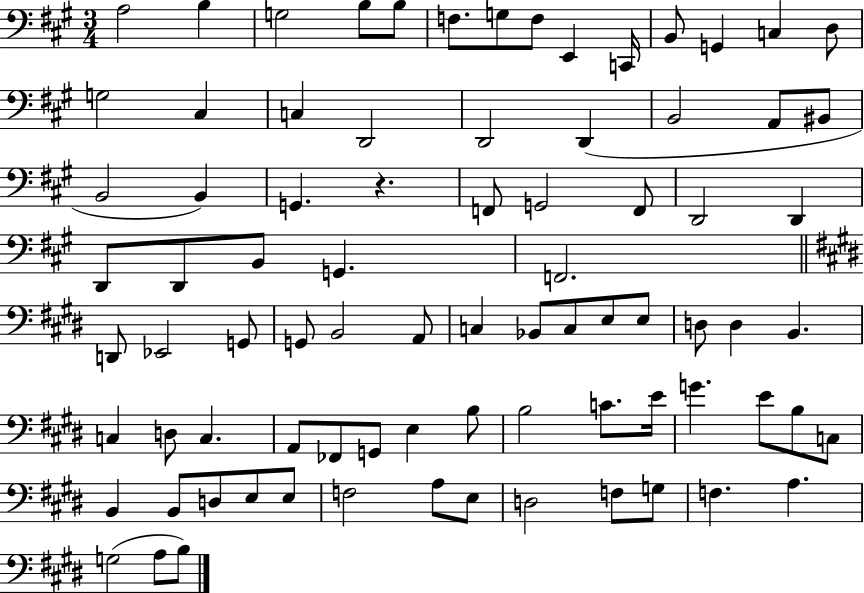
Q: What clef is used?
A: bass